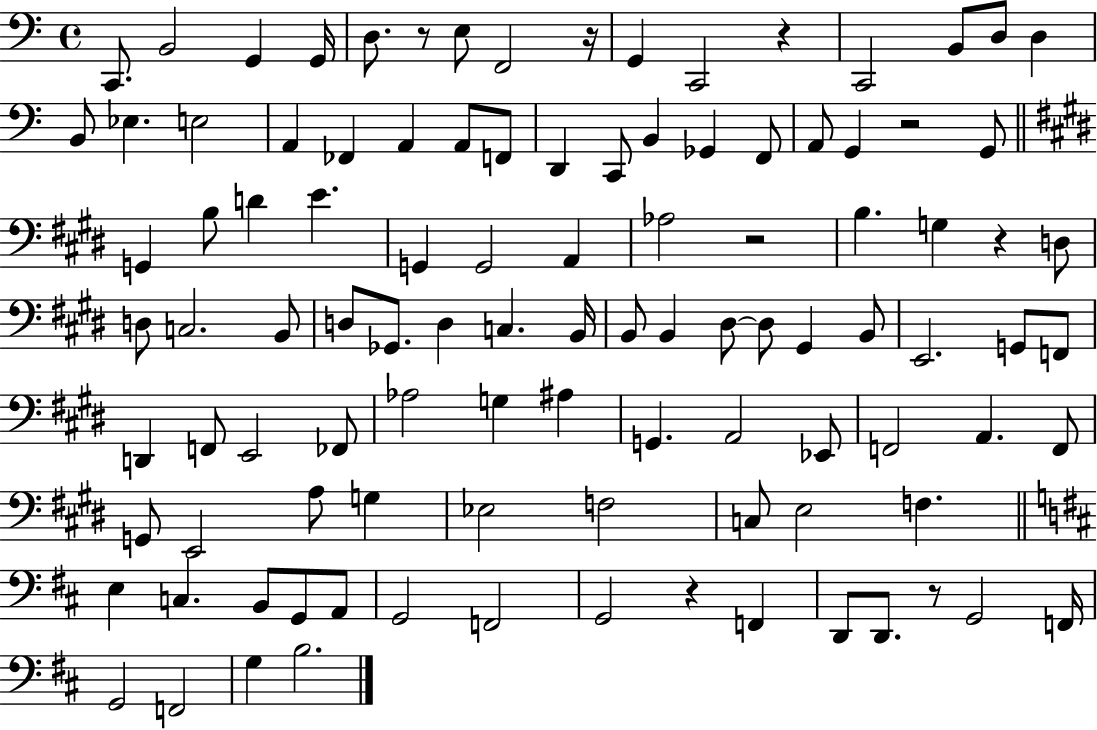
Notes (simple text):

C2/e. B2/h G2/q G2/s D3/e. R/e E3/e F2/h R/s G2/q C2/h R/q C2/h B2/e D3/e D3/q B2/e Eb3/q. E3/h A2/q Fb2/q A2/q A2/e F2/e D2/q C2/e B2/q Gb2/q F2/e A2/e G2/q R/h G2/e G2/q B3/e D4/q E4/q. G2/q G2/h A2/q Ab3/h R/h B3/q. G3/q R/q D3/e D3/e C3/h. B2/e D3/e Gb2/e. D3/q C3/q. B2/s B2/e B2/q D#3/e D#3/e G#2/q B2/e E2/h. G2/e F2/e D2/q F2/e E2/h Fb2/e Ab3/h G3/q A#3/q G2/q. A2/h Eb2/e F2/h A2/q. F2/e G2/e E2/h A3/e G3/q Eb3/h F3/h C3/e E3/h F3/q. E3/q C3/q. B2/e G2/e A2/e G2/h F2/h G2/h R/q F2/q D2/e D2/e. R/e G2/h F2/s G2/h F2/h G3/q B3/h.